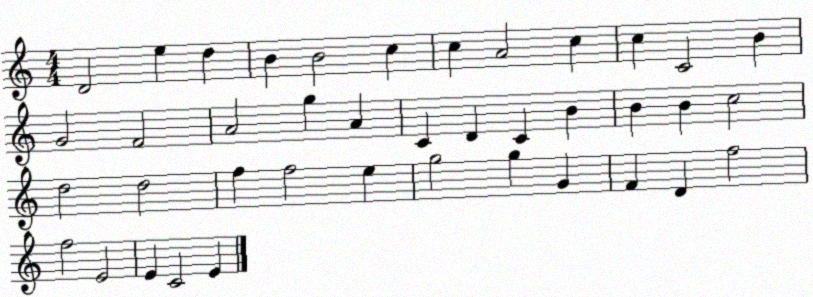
X:1
T:
M:4/4
L:1/8
K:C
D4 e2 d2 | B2 B4 c2 | c2 A4 c2 | c2 C4 B2 |
G4 F4 | A4 g2 A2 | C2 D2 C2 B2 | B2 B2 c4 |
d4 d4 | f2 f4 e2 | g4 g2 G2 | F2 D2 f4 |
f4 E4 | E2 C4 E2 |]